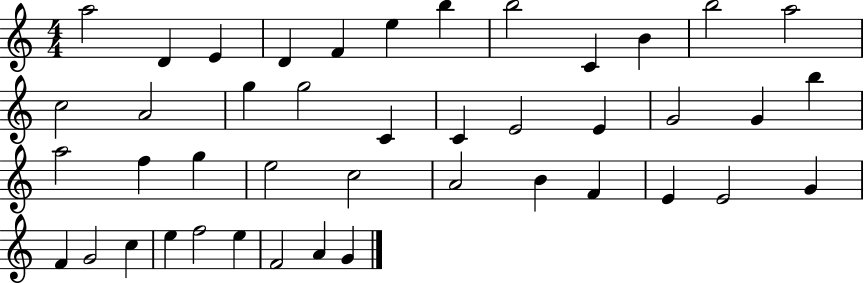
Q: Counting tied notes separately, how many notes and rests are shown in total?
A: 43